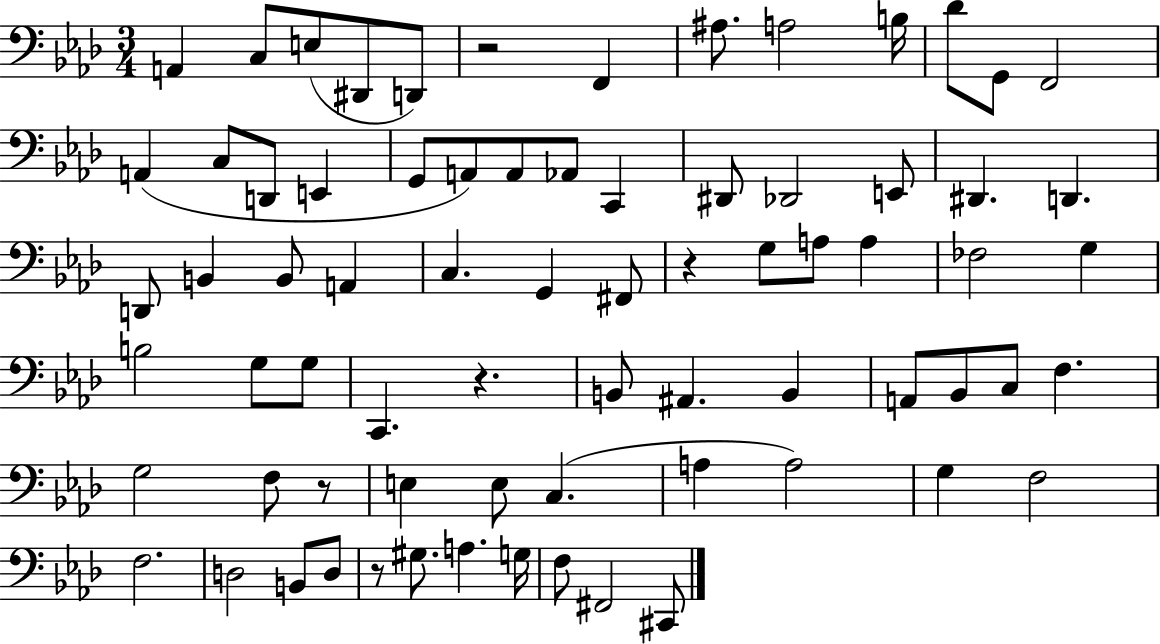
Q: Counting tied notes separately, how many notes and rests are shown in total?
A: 73